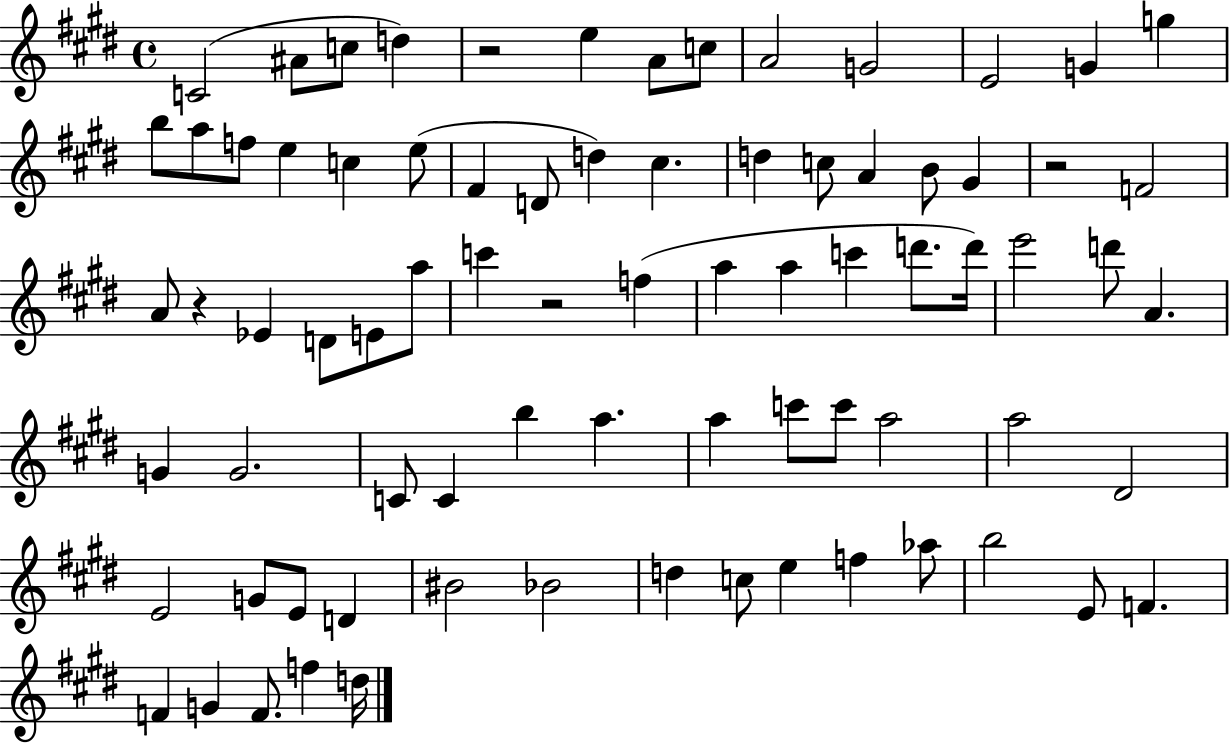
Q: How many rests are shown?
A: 4